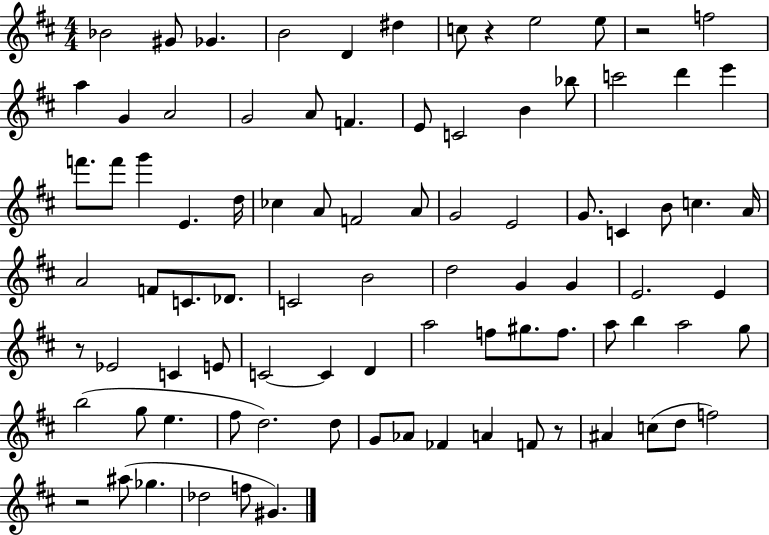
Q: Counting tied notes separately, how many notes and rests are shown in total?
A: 89